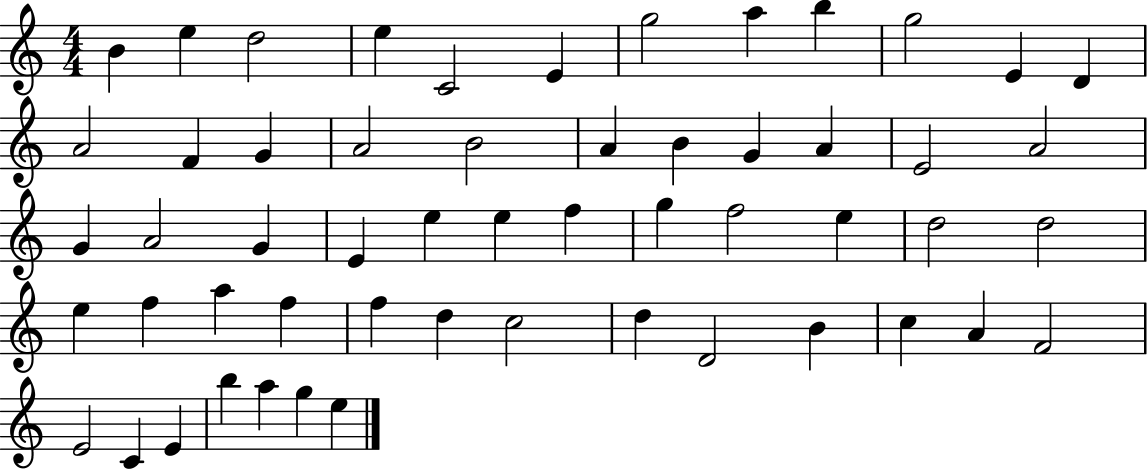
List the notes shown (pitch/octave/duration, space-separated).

B4/q E5/q D5/h E5/q C4/h E4/q G5/h A5/q B5/q G5/h E4/q D4/q A4/h F4/q G4/q A4/h B4/h A4/q B4/q G4/q A4/q E4/h A4/h G4/q A4/h G4/q E4/q E5/q E5/q F5/q G5/q F5/h E5/q D5/h D5/h E5/q F5/q A5/q F5/q F5/q D5/q C5/h D5/q D4/h B4/q C5/q A4/q F4/h E4/h C4/q E4/q B5/q A5/q G5/q E5/q